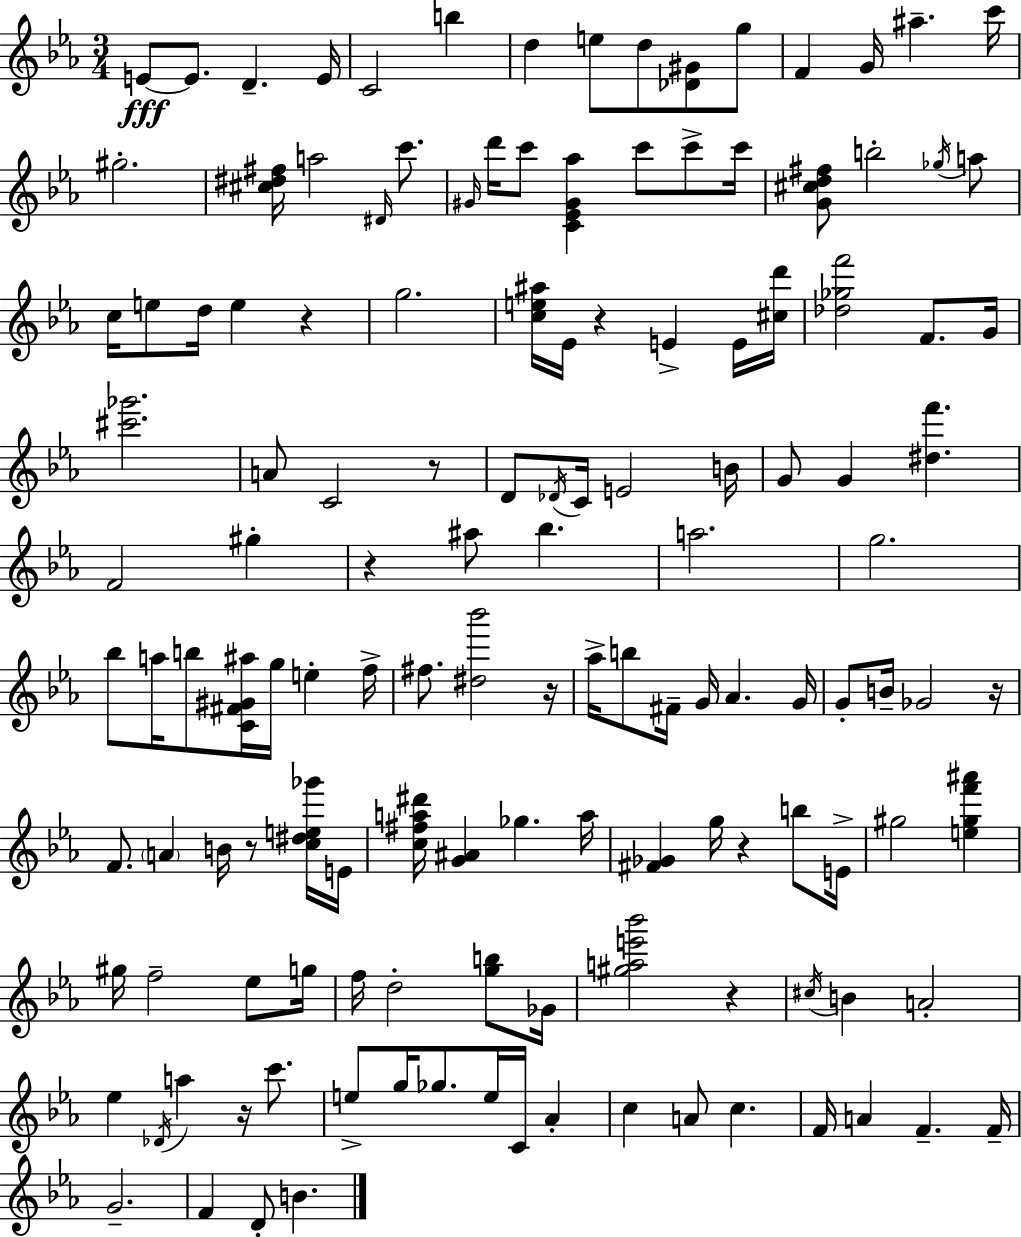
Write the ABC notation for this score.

X:1
T:
M:3/4
L:1/8
K:Eb
!fff!=E- =E3/2 !tenuto!D3 =E/2 | C4 =b2 | d2 =e d [_D^G] =g | F2 G/2 !tenuto!^a3 c'/2 |
.^g6 | [^c^d^f]/2 =a4 {^D/2} =c'3/2 | {^G/2} d'/2 c' [CE^Ga]2 c' !accent!c' c'/2 | [G^cd^f] .=b4 {/_g/2} =a |
c/2 =e d/2 =e2 z2 | g6 | [c=e^a]/2 _E/2 z2 !accent!=E2 =E/2 [^cd']/2 | [_d_gf']4 F3/2 =G/2 |
[^c'_g']6 | =A C4 z | D {/_D/2} C/2 =E4 =B/2 | G G2 [^df']3 |
F4 .^g2 | z2 ^a b3 | =a6 | g6 |
b =a/2 =b [C^F^G^a]/2 =g/2 .=e2 !accent!=f/2 | ^f3/2 [^db']4 z/2 | !accent!a/2 =b !tenuto!^F/2 G/2 A3 G/2 | .G !tenuto!=B/2 _G4 z/2 |
F3/2 =A2 =B/2 z [c^d=e_g']/2 =E/2 | [c^f=a^d']/2 [G^A]2 _g3 =a/2 | [^F_G]2 =g/2 z2 =b !accent!=E/2 | ^g4 [=e^gf'^a']2 |
^g/2 !tenuto!f4 e =g/2 | f/2 .d4 [g=b] _G/2 | [^g=a=e'b']4 z2 | {/^c/2} =B2 .=A4 |
e2 {/_D/2} =a2 z/2 c'3/2 | !accent!=e g/2 _g3/2 =e/2 C/2 .A2 | c2 =A c3 | F/2 =A2 !tenuto!F3 !tenuto!F/2 |
!tenuto!G6 | F2 .D =B3 |]